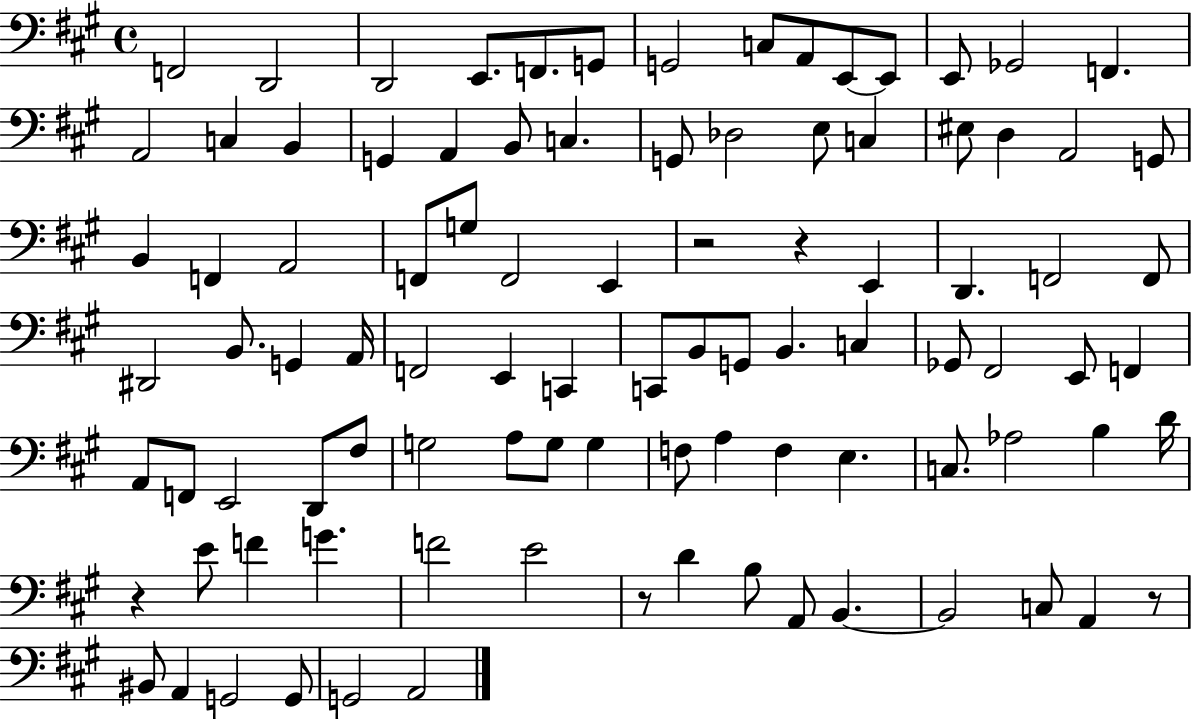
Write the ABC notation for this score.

X:1
T:
M:C
L:1/8
K:A clef=bass
=F,,4 D,,4 | D,,4 E,,3/2 =F,,3/2 =G,, | =G,,4 =C, A,, E,,- E,, | E,, _G,,4 =F,,3 |
A,,4 =C,2 B,,2 | =G,,2 A,,2 B,, =C,3 | =G,, _D,4 E, =C,2 | ^E, D,2 A,,4 =G,, |
B,,2 =F,,2 A,,4 | =F,, =G, =F,,4 E,,2 | z4 z2 E,,2 | D,,3 =F,,4 =F,, |
^D,,4 B,,3/2 =G,,2 A,,/2 | =F,,4 E,,2 =C,,2 | =C,, B,, =G,, B,,3 =C,2 | _G,, F,,4 E,, =F,,2 |
A,, =F,, E,,4 D,, ^F, | =G,4 A, =G, =G,2 | =F, A,2 =F,2 E,3 | =C,3/2 _A,4 B,2 D/2 |
z2 E =F2 =G3 | =F4 E4 | z D2 B, A,, B,,3- | B,,4 =C, A,,2 z |
^B,, A,,2 =G,,4 =G,, | =G,,4 A,,4 |]